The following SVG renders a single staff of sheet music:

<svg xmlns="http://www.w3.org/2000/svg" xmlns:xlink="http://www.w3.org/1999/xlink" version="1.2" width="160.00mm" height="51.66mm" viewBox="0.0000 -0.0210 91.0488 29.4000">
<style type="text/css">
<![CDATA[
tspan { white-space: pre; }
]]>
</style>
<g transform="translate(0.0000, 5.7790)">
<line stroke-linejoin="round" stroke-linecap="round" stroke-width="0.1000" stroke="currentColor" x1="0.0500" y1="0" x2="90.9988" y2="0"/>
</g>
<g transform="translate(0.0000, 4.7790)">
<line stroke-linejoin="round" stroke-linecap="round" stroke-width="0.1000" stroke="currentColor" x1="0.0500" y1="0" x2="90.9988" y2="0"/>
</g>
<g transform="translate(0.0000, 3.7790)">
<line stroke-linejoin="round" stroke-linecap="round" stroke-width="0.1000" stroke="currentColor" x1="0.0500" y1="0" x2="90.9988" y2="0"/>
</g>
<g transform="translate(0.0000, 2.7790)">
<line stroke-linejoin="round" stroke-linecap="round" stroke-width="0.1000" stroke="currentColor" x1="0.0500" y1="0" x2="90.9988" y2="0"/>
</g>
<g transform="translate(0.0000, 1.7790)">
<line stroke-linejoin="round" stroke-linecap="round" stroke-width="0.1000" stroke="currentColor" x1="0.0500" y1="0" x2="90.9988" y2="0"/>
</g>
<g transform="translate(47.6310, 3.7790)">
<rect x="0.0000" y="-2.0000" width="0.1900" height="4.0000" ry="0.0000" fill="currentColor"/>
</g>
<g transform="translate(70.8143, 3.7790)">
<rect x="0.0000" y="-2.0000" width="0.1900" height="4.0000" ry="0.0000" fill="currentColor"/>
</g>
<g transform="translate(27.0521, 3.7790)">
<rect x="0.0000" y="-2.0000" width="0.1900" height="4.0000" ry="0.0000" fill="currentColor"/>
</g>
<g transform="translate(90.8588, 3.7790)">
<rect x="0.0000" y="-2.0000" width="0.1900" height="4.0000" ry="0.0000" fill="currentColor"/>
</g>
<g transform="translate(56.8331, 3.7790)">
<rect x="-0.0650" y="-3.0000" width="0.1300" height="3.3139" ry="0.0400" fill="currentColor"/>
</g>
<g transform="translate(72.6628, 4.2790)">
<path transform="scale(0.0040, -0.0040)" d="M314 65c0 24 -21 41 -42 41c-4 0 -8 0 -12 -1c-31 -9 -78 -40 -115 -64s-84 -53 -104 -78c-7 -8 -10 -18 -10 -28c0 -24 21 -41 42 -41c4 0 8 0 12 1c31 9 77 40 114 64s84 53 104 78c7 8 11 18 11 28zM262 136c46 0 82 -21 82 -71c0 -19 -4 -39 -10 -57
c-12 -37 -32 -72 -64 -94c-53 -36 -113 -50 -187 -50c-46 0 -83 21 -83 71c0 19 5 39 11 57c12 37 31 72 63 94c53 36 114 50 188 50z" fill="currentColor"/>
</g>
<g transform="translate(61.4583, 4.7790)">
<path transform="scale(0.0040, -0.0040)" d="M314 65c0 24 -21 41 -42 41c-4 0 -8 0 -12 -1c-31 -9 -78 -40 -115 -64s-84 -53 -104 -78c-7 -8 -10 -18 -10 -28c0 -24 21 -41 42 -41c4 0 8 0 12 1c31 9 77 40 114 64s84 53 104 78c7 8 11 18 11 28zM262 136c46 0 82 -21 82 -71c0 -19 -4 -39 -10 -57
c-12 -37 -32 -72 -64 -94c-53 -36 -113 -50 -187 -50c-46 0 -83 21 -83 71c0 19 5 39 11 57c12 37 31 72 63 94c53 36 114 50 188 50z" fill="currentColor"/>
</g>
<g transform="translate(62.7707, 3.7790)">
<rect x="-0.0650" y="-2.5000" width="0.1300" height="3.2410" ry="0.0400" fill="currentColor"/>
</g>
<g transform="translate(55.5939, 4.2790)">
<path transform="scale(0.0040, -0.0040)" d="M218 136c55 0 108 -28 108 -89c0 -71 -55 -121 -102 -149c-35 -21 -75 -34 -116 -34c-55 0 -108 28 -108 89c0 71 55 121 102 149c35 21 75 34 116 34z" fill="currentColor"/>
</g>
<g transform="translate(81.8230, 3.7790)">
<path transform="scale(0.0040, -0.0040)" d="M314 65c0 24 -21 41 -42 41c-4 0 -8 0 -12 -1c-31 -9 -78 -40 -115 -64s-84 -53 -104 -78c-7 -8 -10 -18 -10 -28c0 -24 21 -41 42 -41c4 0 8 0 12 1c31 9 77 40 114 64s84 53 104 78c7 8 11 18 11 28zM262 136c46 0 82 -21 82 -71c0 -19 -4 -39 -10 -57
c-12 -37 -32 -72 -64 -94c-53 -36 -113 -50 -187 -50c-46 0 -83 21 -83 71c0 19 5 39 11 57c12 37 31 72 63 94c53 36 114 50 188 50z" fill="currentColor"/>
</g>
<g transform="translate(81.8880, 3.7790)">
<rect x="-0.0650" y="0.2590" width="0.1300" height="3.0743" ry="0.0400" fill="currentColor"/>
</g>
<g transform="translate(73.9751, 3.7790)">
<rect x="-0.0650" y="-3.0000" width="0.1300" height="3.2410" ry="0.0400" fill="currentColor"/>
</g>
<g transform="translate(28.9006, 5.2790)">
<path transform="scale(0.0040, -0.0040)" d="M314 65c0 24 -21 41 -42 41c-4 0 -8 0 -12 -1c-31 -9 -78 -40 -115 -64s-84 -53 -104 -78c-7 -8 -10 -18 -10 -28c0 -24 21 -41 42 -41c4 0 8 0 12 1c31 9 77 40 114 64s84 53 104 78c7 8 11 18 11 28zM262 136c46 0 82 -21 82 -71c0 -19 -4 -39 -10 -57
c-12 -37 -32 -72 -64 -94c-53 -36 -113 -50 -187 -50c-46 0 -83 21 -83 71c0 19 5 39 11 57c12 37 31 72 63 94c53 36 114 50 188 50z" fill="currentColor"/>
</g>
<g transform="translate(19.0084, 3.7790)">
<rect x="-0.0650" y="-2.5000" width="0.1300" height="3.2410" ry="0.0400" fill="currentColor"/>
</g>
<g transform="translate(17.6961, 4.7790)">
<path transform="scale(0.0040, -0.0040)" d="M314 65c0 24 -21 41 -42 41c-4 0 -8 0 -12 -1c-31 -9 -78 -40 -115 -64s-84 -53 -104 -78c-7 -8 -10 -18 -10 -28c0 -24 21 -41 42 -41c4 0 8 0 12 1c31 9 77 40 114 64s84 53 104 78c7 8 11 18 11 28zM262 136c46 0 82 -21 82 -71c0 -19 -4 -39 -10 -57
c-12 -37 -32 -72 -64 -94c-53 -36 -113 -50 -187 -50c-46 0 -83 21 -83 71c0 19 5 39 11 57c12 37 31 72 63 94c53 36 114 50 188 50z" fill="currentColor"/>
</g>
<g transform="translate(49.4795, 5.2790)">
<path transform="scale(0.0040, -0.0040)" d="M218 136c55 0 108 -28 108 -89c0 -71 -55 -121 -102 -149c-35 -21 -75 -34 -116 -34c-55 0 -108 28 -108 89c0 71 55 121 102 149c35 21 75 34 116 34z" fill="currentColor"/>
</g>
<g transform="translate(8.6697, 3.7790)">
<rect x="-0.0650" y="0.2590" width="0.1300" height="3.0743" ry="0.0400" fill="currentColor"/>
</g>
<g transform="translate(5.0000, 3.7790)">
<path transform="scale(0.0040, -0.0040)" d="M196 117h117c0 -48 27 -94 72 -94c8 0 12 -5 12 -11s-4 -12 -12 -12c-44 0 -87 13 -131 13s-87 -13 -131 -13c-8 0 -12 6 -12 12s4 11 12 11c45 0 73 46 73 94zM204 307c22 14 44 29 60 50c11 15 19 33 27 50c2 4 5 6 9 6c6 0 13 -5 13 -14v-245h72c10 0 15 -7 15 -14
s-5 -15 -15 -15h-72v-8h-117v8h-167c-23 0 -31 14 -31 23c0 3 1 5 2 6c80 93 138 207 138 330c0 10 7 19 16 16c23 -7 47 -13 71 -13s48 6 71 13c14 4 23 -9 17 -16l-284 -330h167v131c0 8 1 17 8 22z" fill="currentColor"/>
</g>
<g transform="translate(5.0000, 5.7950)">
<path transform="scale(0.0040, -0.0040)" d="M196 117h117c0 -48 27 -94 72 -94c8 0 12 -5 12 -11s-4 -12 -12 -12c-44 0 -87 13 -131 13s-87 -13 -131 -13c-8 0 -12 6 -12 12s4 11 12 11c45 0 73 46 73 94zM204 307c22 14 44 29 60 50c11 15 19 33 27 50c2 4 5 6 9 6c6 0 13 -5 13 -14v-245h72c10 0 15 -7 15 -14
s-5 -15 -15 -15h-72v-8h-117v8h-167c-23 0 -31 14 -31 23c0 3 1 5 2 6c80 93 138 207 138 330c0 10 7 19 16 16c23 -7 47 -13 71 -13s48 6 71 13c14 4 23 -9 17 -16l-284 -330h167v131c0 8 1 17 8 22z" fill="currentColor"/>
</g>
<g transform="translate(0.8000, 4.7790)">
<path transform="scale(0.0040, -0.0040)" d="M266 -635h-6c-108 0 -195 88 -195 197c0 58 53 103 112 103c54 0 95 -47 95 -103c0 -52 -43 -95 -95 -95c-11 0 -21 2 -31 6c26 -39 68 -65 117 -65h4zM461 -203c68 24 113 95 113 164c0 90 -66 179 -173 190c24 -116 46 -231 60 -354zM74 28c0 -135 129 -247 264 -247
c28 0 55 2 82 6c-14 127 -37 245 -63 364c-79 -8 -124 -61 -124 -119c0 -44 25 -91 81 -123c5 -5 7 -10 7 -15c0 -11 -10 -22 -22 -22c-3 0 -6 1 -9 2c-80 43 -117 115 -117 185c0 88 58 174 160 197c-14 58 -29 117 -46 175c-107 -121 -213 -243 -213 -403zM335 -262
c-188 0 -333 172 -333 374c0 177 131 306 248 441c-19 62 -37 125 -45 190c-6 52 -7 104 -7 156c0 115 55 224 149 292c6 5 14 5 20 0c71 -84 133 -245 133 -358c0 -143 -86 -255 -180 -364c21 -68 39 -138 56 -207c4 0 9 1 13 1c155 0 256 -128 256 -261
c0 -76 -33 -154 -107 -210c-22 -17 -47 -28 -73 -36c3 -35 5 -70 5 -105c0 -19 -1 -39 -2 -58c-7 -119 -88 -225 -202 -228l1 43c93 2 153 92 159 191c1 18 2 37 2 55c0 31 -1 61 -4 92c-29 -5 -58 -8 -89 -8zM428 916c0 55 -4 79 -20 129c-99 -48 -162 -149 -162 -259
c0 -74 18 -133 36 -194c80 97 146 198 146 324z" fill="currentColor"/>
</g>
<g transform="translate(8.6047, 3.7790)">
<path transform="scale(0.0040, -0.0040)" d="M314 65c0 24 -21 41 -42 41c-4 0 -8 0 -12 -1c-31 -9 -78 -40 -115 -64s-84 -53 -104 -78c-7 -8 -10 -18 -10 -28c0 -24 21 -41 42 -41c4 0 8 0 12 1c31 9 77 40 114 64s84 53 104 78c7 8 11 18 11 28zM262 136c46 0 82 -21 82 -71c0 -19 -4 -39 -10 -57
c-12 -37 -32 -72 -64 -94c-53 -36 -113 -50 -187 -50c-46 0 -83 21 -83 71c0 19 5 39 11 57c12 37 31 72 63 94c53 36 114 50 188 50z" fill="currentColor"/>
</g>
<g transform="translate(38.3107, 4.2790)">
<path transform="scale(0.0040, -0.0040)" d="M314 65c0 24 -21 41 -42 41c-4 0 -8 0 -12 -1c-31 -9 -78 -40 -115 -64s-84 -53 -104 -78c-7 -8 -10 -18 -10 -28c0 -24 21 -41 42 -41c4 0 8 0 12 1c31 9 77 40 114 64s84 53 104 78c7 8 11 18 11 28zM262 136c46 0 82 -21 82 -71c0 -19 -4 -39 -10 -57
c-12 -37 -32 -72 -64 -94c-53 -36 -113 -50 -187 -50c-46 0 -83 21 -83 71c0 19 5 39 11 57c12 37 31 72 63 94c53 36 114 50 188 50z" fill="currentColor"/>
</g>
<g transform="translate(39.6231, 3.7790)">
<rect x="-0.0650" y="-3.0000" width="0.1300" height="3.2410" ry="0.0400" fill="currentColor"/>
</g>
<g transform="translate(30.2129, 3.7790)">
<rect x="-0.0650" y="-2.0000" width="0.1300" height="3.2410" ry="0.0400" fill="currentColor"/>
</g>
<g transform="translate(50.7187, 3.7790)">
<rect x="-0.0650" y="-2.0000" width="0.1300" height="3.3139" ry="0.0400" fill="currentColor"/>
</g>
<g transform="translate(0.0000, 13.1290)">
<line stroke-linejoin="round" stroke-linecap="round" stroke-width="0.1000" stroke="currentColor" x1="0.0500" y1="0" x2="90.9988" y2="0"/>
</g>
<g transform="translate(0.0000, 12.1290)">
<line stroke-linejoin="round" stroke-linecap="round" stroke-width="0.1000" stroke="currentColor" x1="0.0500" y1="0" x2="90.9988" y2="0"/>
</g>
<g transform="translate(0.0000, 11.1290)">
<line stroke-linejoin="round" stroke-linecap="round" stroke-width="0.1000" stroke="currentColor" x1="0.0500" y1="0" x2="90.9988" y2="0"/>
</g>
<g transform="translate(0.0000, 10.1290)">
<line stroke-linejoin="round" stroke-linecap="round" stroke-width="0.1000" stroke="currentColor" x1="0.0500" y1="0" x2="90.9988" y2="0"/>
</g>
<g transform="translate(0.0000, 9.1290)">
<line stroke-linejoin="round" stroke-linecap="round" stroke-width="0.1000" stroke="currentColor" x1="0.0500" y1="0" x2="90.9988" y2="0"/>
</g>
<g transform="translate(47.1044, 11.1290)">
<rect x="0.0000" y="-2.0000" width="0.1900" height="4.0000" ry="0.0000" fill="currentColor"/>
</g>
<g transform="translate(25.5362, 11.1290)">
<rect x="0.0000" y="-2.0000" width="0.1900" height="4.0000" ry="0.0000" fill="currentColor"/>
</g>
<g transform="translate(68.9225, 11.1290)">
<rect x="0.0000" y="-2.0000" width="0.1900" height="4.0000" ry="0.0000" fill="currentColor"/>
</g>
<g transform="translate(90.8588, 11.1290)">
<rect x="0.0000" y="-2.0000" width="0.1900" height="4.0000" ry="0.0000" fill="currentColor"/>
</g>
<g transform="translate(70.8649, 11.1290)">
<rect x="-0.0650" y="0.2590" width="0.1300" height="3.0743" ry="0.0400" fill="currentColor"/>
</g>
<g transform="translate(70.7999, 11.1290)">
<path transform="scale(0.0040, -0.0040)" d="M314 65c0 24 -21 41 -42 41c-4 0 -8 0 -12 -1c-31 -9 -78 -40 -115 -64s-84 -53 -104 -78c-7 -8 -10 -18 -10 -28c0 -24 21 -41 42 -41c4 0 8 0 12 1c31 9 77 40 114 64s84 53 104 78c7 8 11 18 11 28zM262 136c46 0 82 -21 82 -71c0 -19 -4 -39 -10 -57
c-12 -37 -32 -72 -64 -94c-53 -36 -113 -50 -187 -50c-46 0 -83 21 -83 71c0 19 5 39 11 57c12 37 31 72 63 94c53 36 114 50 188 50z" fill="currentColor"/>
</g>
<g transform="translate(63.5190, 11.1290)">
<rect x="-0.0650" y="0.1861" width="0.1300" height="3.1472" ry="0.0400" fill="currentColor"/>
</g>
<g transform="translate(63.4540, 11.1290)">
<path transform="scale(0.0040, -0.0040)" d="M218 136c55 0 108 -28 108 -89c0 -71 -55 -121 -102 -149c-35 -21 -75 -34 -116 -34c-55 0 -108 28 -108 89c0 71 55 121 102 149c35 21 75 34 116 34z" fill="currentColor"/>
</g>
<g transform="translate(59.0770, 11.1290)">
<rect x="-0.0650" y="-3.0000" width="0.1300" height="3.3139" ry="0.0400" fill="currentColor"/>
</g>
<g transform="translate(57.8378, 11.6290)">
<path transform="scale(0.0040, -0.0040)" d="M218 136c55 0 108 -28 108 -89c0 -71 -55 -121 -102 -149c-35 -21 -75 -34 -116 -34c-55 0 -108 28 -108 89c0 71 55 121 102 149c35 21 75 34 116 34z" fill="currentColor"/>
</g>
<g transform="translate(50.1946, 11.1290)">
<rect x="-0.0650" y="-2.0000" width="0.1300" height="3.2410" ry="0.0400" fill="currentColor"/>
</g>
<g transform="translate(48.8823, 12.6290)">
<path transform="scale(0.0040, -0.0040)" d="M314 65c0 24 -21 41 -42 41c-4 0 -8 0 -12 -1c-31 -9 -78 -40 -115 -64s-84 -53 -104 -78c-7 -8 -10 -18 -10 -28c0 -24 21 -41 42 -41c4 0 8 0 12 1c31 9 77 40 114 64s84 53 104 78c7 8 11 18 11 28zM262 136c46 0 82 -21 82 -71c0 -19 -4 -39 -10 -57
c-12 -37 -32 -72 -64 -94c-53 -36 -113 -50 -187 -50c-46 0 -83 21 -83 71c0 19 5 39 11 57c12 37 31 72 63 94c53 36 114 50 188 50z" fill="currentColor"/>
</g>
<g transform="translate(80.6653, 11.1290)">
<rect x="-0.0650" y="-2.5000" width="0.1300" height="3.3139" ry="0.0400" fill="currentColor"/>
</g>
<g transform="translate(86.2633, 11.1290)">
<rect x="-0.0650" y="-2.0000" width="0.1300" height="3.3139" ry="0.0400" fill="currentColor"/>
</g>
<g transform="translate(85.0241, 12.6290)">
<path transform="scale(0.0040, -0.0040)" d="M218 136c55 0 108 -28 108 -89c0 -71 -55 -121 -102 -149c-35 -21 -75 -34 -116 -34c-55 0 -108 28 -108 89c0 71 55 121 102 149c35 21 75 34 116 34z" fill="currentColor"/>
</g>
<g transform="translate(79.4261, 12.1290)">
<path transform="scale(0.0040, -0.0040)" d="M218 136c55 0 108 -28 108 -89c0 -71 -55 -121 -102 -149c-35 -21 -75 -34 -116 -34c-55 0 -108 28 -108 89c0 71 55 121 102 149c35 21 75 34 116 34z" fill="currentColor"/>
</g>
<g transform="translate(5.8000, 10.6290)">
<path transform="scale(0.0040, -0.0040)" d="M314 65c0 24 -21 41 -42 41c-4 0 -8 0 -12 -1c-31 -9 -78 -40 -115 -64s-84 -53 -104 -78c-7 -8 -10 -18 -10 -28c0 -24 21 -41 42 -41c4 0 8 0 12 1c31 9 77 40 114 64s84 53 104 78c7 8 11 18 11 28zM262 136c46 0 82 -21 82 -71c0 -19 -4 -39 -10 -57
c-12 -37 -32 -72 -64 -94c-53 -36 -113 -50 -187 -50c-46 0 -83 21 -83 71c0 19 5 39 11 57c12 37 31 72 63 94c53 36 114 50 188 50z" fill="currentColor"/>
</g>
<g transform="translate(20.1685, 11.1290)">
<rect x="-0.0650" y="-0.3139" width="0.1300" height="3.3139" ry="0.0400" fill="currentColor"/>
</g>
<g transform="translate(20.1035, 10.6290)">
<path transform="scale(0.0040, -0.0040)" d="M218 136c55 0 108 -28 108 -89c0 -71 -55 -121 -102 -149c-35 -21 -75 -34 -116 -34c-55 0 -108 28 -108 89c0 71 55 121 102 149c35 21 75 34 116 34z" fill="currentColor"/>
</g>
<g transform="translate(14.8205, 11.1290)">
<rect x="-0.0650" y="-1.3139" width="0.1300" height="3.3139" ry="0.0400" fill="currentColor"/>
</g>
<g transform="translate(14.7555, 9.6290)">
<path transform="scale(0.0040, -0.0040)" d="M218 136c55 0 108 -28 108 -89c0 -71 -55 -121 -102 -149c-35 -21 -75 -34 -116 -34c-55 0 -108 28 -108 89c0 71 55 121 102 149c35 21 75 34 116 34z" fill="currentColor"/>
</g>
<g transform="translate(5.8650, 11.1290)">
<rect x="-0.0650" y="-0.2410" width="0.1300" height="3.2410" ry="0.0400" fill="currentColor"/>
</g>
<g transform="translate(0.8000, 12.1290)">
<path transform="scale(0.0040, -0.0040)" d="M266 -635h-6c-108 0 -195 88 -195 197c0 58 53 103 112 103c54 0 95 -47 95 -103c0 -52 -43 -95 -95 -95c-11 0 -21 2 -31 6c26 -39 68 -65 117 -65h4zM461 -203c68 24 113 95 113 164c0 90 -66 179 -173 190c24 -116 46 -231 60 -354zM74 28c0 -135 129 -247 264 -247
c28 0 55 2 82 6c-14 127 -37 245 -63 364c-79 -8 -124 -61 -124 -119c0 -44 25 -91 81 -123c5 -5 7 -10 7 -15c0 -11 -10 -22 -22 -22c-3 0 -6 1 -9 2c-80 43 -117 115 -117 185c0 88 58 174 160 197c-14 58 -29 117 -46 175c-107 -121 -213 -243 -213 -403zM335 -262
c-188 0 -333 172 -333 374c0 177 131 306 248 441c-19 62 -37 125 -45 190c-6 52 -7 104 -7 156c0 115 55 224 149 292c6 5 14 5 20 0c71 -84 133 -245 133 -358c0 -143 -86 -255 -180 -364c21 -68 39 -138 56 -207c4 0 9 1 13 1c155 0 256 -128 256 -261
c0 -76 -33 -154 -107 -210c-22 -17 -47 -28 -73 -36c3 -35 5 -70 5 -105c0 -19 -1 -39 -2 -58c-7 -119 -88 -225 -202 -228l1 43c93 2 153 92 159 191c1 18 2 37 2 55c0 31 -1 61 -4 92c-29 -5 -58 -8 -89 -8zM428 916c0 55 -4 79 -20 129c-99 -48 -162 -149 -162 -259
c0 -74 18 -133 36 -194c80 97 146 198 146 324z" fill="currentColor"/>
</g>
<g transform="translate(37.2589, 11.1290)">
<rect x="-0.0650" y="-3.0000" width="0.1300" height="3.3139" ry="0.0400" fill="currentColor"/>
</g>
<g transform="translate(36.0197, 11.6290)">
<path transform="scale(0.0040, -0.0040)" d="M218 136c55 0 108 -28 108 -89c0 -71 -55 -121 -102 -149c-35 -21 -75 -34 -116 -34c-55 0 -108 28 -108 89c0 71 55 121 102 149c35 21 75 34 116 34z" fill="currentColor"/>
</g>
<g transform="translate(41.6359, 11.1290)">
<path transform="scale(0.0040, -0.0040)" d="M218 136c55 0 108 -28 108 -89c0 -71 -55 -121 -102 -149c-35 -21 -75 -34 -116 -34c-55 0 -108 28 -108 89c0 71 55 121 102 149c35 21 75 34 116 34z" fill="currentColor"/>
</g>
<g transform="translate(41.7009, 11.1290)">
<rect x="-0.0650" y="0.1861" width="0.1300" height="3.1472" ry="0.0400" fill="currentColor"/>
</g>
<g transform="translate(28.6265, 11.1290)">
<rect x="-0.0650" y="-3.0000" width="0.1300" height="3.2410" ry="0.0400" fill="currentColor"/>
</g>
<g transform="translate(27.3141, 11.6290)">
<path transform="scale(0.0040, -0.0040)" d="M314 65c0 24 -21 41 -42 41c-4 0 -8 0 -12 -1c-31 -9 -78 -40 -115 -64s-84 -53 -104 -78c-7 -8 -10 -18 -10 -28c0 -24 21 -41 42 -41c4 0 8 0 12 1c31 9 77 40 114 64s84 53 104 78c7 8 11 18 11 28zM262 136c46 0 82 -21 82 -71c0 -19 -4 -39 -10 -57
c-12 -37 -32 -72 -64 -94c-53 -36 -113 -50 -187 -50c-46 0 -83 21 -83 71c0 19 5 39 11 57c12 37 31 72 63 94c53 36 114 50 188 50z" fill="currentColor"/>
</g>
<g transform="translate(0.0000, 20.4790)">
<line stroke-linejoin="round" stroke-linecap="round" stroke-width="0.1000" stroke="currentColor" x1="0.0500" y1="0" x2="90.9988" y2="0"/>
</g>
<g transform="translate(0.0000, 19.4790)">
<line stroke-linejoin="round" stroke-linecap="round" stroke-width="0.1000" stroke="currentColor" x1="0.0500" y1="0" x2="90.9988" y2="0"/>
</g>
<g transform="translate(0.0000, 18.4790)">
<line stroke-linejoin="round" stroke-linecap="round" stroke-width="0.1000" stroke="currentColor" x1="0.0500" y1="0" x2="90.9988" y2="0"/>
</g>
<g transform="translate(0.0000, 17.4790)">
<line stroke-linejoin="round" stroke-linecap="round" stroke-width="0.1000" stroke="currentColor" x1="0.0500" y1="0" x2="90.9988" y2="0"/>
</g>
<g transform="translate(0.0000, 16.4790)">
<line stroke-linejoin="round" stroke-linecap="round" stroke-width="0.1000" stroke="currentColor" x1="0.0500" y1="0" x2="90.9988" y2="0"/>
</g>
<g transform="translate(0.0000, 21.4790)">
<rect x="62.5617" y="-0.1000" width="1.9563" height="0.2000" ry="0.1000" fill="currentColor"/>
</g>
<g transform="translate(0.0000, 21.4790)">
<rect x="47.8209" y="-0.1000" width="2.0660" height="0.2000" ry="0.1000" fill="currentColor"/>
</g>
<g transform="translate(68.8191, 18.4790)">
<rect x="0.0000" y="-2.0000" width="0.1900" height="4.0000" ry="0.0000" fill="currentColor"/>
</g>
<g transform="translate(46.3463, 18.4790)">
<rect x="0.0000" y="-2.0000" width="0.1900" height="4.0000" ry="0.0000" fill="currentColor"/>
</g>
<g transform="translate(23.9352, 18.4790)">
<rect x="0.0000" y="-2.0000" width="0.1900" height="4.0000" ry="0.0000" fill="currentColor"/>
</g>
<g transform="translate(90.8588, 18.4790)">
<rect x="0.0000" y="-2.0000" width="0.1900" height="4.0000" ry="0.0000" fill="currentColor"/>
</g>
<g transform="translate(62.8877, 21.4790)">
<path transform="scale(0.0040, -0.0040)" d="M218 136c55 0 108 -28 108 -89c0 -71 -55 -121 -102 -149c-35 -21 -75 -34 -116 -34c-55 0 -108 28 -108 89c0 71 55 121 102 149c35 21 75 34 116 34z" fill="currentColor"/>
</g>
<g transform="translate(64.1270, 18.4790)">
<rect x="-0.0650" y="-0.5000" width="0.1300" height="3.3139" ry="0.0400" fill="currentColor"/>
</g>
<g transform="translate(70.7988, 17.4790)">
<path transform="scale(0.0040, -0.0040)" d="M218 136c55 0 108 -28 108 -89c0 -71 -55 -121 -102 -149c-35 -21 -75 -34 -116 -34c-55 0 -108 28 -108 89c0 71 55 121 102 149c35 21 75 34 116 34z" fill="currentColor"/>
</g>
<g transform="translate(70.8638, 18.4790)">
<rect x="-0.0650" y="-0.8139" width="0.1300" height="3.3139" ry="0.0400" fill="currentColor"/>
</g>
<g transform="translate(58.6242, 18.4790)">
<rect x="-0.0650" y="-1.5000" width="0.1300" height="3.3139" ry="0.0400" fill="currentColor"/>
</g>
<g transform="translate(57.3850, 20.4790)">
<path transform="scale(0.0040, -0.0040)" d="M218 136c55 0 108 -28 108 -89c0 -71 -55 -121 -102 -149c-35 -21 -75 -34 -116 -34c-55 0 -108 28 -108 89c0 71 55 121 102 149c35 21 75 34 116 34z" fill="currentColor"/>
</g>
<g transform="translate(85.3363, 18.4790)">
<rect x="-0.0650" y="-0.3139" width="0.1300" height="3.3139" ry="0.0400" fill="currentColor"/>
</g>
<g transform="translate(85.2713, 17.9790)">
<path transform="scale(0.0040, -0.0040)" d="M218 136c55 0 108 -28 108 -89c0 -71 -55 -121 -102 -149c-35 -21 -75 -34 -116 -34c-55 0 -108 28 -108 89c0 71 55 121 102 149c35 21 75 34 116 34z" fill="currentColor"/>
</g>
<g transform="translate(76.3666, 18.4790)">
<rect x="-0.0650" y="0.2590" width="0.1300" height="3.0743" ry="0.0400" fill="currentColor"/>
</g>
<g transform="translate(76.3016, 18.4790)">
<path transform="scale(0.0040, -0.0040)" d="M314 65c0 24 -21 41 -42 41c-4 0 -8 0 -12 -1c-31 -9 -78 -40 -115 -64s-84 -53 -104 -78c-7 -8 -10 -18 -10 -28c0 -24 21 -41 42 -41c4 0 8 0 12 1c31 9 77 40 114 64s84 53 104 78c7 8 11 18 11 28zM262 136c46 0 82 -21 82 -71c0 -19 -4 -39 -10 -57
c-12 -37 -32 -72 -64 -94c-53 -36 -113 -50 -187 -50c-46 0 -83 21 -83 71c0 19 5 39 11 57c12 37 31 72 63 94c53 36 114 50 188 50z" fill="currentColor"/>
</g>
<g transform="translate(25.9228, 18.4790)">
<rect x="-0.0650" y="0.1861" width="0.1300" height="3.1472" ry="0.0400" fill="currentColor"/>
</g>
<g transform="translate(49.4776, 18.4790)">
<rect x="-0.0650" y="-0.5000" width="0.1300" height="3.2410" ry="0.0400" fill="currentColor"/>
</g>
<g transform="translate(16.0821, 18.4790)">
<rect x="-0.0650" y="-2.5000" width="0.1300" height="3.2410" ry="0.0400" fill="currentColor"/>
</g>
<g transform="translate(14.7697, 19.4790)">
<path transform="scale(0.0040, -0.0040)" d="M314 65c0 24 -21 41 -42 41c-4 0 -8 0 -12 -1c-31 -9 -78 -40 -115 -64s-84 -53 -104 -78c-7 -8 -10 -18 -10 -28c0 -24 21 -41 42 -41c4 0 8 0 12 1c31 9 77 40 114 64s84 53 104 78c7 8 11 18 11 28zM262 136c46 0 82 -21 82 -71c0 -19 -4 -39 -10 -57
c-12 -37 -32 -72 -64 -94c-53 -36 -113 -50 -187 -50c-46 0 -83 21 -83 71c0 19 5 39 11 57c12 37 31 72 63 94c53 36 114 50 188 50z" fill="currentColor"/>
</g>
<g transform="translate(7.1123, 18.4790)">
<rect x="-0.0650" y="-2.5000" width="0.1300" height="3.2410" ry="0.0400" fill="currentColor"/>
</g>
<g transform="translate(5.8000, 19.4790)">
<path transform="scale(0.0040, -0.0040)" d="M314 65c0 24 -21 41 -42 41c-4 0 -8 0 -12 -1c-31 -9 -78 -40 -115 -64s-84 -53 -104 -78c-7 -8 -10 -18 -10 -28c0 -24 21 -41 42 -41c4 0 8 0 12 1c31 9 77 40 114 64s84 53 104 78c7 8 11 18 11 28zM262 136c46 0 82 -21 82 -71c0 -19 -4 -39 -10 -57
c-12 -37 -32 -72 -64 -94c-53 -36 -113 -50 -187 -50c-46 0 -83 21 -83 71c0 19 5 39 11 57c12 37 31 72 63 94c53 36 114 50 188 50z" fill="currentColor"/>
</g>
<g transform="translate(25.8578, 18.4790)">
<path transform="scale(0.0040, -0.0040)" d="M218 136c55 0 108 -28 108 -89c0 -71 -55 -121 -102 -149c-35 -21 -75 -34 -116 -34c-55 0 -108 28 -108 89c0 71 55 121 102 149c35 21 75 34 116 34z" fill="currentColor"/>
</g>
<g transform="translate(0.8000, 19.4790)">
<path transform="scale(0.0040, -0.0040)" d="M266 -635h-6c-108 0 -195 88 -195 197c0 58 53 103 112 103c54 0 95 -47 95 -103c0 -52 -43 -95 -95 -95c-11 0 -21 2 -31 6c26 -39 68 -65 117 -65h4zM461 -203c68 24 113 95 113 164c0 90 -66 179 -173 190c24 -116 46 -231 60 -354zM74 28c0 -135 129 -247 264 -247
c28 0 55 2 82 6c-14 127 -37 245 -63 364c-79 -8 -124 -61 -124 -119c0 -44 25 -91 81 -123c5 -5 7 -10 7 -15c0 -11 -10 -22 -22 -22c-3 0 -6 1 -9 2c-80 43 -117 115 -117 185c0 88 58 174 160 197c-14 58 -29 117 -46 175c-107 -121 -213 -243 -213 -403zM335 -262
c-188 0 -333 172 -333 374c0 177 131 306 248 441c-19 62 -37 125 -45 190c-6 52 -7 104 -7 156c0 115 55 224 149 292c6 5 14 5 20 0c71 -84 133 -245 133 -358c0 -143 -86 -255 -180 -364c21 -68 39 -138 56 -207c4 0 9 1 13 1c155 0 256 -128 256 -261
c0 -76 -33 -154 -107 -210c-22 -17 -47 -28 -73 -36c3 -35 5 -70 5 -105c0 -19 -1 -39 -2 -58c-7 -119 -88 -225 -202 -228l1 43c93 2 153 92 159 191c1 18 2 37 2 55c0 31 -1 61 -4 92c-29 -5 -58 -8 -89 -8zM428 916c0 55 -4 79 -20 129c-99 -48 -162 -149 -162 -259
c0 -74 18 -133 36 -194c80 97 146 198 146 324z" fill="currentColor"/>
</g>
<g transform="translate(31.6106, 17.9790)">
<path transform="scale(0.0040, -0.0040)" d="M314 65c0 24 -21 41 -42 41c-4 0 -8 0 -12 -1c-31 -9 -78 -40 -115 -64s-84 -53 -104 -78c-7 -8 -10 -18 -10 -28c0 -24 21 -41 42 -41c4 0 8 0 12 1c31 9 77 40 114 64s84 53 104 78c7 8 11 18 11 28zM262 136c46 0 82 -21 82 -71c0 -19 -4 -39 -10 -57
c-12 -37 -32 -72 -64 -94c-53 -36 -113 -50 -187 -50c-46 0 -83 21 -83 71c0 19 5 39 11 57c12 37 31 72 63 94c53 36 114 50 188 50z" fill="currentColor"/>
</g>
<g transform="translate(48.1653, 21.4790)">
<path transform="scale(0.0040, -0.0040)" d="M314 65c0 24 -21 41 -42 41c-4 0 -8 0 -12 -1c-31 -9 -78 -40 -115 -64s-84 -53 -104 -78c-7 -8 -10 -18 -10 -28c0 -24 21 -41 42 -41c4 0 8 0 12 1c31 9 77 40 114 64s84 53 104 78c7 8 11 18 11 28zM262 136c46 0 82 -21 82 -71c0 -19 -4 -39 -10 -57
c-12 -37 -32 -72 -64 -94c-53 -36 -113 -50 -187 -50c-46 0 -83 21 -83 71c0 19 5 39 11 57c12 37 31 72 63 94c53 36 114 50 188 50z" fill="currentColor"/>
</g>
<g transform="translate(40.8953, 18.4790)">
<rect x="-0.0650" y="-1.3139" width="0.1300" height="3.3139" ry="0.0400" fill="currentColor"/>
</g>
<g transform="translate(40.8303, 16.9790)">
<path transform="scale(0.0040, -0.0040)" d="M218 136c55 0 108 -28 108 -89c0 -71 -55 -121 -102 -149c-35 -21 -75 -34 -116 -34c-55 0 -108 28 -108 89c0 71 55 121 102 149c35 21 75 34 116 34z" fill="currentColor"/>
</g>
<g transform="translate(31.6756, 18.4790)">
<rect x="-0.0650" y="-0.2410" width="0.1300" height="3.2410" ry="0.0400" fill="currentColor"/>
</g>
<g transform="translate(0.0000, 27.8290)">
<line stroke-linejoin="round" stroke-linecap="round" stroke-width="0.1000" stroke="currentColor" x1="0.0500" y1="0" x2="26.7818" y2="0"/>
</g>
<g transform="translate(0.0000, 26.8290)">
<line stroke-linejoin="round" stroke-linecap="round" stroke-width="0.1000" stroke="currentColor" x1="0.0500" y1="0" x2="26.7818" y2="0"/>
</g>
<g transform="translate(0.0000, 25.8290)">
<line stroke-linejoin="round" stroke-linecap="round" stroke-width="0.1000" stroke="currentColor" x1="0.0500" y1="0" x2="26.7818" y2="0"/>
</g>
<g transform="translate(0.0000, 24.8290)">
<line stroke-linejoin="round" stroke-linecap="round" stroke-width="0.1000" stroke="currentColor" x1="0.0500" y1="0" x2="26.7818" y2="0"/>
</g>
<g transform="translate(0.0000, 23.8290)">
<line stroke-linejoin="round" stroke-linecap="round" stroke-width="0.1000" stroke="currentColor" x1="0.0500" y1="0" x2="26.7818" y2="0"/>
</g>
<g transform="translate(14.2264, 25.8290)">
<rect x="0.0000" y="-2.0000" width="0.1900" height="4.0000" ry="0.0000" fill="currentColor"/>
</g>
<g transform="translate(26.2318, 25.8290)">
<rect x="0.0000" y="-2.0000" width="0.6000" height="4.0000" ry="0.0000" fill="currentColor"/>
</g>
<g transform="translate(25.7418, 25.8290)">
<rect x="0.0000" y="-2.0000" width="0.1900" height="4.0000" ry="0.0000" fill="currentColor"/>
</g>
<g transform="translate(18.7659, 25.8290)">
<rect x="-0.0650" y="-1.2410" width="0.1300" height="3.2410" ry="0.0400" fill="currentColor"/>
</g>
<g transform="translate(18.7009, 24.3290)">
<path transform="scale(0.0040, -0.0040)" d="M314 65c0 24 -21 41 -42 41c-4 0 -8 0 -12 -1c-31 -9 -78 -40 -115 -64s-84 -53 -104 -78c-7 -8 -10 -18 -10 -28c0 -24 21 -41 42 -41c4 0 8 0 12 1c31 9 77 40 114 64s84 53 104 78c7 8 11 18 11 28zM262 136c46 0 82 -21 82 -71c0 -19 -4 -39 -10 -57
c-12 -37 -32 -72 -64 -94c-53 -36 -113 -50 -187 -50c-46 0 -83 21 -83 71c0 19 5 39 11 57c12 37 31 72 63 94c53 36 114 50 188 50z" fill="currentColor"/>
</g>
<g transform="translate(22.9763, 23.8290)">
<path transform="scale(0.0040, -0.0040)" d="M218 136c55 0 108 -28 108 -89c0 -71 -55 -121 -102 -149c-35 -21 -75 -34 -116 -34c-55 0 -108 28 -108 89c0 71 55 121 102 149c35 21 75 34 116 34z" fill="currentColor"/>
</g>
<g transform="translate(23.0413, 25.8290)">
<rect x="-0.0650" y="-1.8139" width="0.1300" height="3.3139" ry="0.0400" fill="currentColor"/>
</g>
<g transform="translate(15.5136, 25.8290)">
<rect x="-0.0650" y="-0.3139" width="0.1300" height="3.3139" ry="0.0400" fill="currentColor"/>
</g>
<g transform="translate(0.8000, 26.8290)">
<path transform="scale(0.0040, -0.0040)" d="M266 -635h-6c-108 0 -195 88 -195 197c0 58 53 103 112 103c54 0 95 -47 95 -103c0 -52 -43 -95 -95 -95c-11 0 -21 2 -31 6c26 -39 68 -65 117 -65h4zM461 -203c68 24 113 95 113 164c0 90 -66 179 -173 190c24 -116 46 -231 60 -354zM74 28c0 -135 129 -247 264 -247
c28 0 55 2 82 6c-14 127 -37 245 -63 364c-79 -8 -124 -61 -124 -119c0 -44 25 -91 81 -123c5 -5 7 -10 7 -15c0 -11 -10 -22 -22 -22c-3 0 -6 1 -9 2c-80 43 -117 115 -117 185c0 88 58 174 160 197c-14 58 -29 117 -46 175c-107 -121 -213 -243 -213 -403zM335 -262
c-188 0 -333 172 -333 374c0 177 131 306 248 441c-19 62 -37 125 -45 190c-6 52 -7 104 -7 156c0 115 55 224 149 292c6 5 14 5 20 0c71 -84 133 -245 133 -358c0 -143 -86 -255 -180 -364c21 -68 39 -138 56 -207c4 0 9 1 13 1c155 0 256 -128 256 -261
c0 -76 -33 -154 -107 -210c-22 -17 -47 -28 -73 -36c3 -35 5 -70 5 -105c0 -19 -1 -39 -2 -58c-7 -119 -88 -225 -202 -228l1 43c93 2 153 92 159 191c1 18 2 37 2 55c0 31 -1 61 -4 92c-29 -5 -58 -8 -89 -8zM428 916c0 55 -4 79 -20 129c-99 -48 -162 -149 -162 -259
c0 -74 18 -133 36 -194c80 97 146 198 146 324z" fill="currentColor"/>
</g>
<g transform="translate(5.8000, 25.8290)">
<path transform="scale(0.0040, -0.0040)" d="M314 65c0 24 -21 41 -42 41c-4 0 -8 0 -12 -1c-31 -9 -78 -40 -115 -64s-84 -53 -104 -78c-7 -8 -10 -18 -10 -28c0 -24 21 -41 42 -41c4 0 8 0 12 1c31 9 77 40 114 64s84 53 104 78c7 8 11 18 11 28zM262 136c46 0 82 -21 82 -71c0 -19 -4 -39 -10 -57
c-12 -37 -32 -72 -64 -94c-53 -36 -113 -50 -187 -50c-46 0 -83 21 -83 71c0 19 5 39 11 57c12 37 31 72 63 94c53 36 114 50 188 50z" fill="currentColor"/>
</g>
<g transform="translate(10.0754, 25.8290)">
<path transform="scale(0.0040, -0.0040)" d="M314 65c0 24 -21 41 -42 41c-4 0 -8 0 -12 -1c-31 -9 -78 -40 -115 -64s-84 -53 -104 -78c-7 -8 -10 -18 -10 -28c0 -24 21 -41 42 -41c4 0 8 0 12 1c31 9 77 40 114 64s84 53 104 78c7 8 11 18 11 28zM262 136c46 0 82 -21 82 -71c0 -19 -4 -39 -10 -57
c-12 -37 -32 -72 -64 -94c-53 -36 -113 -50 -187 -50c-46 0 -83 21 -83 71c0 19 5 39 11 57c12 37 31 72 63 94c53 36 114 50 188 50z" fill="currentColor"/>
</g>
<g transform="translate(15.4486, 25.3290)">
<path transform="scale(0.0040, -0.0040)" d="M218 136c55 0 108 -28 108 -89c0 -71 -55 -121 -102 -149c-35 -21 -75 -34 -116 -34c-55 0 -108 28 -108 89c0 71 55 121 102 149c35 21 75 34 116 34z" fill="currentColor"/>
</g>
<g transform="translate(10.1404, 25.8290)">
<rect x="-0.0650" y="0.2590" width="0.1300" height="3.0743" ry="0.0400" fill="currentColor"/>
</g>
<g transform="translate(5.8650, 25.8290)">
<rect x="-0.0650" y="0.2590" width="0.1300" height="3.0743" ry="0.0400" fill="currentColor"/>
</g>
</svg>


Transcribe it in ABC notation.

X:1
T:
M:4/4
L:1/8
K:C
B4 G4 | F4 A4 | F2 A2 G4 | A4 B4 |
c4 e2 c2 | A4 A2 B2 | F4 A2 B2 | B4 G2 F2 |
G4 G4 | B2 c4 e2 | C4 E2 C2 | d2 B4 c2 |
B4 B4 | c2 e4 f2 |]